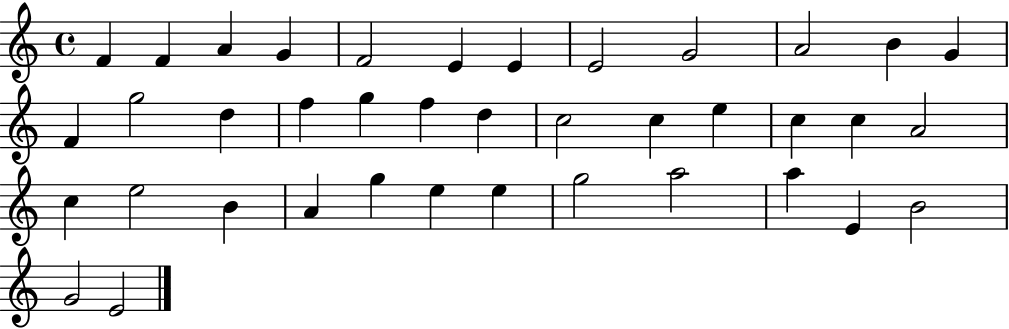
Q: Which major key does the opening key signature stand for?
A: C major